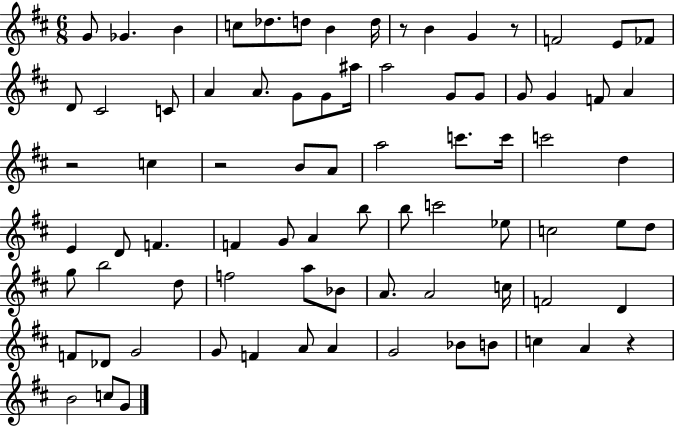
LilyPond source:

{
  \clef treble
  \numericTimeSignature
  \time 6/8
  \key d \major
  g'8 ges'4. b'4 | c''8 des''8. d''8 b'4 d''16 | r8 b'4 g'4 r8 | f'2 e'8 fes'8 | \break d'8 cis'2 c'8 | a'4 a'8. g'8 g'8 ais''16 | a''2 g'8 g'8 | g'8 g'4 f'8 a'4 | \break r2 c''4 | r2 b'8 a'8 | a''2 c'''8. c'''16 | c'''2 d''4 | \break e'4 d'8 f'4. | f'4 g'8 a'4 b''8 | b''8 c'''2 ees''8 | c''2 e''8 d''8 | \break g''8 b''2 d''8 | f''2 a''8 bes'8 | a'8. a'2 c''16 | f'2 d'4 | \break f'8 des'8 g'2 | g'8 f'4 a'8 a'4 | g'2 bes'8 b'8 | c''4 a'4 r4 | \break b'2 c''8 g'8 | \bar "|."
}